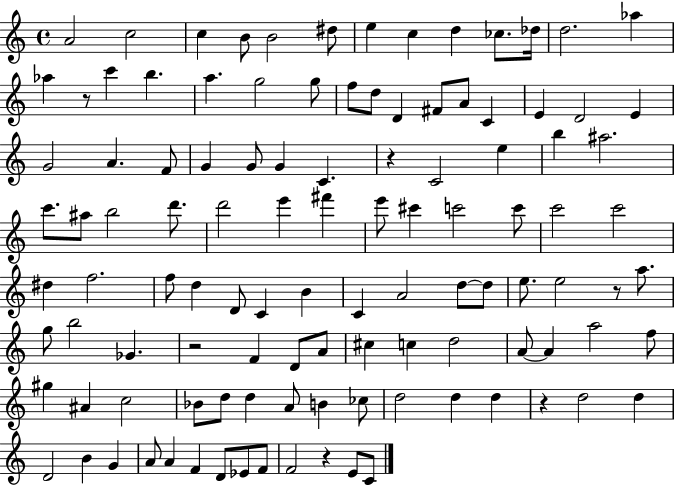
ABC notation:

X:1
T:
M:C
L:1/8
K:C
A4 c4 | c2 B B4 ^d | e2 c2 d2 _c3/2 _d/2 | d6 _a2 |
_a2 z c'2 b3 | a3 g4 g | f d D2 ^F A C2 | E2 D4 E2 |
G4 A3 F | G2 G G2 C3 | z2 C4 e2 | b2 ^a6 |
c'3/2 ^a b4 d'3/2 | d'4 e'2 ^f'2 | e' ^c'2 =c'4 =c' | c'4 c'4 |
^d2 f6 | f d2 D C2 B2 | C2 A4 d- d | e3/2 e4 z a3/2 |
g b4 _G3 | z4 F2 D A | ^c2 =c2 d4 | A- A2 a4 f |
^g2 ^A2 c4 | _B d d2 A =B2 _c | d4 d2 d2 | z2 d4 d2 |
D4 B2 G2 | A A2 F2 D _E F | F4 z2 E C |]